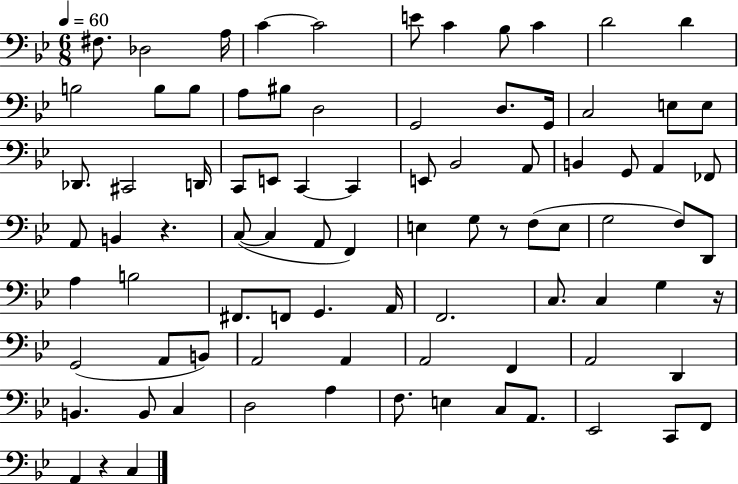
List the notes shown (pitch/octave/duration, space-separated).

F#3/e. Db3/h A3/s C4/q C4/h E4/e C4/q Bb3/e C4/q D4/h D4/q B3/h B3/e B3/e A3/e B#3/e D3/h G2/h D3/e. G2/s C3/h E3/e E3/e Db2/e. C#2/h D2/s C2/e E2/e C2/q C2/q E2/e Bb2/h A2/e B2/q G2/e A2/q Fb2/e A2/e B2/q R/q. C3/e C3/q A2/e F2/q E3/q G3/e R/e F3/e E3/e G3/h F3/e D2/e A3/q B3/h F#2/e. F2/e G2/q. A2/s F2/h. C3/e. C3/q G3/q R/s G2/h A2/e B2/e A2/h A2/q A2/h F2/q A2/h D2/q B2/q. B2/e C3/q D3/h A3/q F3/e. E3/q C3/e A2/e. Eb2/h C2/e F2/e A2/q R/q C3/q